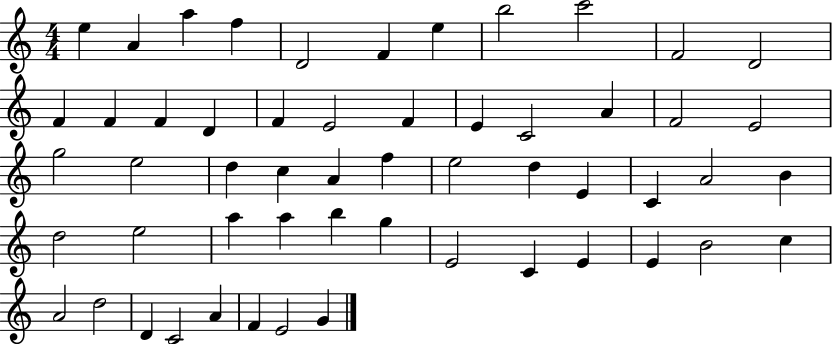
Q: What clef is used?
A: treble